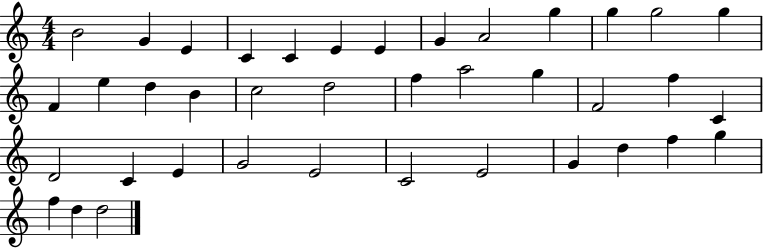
X:1
T:
M:4/4
L:1/8
K:C
B4 G2 E2 | C2 C2 E2 E2 | G2 A4 g2 | g2 g4 g2 |
F2 e2 d2 B2 | c4 d4 | f2 a4 g2 | F4 f2 C2 |
D4 C2 E2 | G4 E4 | C4 E4 | G2 d2 f2 g2 |
f2 d2 d4 |]